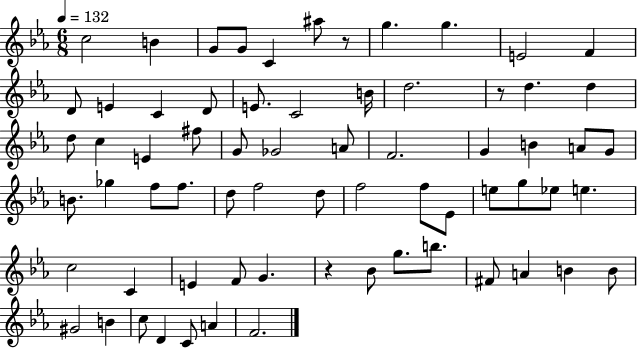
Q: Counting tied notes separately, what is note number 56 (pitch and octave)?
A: A4